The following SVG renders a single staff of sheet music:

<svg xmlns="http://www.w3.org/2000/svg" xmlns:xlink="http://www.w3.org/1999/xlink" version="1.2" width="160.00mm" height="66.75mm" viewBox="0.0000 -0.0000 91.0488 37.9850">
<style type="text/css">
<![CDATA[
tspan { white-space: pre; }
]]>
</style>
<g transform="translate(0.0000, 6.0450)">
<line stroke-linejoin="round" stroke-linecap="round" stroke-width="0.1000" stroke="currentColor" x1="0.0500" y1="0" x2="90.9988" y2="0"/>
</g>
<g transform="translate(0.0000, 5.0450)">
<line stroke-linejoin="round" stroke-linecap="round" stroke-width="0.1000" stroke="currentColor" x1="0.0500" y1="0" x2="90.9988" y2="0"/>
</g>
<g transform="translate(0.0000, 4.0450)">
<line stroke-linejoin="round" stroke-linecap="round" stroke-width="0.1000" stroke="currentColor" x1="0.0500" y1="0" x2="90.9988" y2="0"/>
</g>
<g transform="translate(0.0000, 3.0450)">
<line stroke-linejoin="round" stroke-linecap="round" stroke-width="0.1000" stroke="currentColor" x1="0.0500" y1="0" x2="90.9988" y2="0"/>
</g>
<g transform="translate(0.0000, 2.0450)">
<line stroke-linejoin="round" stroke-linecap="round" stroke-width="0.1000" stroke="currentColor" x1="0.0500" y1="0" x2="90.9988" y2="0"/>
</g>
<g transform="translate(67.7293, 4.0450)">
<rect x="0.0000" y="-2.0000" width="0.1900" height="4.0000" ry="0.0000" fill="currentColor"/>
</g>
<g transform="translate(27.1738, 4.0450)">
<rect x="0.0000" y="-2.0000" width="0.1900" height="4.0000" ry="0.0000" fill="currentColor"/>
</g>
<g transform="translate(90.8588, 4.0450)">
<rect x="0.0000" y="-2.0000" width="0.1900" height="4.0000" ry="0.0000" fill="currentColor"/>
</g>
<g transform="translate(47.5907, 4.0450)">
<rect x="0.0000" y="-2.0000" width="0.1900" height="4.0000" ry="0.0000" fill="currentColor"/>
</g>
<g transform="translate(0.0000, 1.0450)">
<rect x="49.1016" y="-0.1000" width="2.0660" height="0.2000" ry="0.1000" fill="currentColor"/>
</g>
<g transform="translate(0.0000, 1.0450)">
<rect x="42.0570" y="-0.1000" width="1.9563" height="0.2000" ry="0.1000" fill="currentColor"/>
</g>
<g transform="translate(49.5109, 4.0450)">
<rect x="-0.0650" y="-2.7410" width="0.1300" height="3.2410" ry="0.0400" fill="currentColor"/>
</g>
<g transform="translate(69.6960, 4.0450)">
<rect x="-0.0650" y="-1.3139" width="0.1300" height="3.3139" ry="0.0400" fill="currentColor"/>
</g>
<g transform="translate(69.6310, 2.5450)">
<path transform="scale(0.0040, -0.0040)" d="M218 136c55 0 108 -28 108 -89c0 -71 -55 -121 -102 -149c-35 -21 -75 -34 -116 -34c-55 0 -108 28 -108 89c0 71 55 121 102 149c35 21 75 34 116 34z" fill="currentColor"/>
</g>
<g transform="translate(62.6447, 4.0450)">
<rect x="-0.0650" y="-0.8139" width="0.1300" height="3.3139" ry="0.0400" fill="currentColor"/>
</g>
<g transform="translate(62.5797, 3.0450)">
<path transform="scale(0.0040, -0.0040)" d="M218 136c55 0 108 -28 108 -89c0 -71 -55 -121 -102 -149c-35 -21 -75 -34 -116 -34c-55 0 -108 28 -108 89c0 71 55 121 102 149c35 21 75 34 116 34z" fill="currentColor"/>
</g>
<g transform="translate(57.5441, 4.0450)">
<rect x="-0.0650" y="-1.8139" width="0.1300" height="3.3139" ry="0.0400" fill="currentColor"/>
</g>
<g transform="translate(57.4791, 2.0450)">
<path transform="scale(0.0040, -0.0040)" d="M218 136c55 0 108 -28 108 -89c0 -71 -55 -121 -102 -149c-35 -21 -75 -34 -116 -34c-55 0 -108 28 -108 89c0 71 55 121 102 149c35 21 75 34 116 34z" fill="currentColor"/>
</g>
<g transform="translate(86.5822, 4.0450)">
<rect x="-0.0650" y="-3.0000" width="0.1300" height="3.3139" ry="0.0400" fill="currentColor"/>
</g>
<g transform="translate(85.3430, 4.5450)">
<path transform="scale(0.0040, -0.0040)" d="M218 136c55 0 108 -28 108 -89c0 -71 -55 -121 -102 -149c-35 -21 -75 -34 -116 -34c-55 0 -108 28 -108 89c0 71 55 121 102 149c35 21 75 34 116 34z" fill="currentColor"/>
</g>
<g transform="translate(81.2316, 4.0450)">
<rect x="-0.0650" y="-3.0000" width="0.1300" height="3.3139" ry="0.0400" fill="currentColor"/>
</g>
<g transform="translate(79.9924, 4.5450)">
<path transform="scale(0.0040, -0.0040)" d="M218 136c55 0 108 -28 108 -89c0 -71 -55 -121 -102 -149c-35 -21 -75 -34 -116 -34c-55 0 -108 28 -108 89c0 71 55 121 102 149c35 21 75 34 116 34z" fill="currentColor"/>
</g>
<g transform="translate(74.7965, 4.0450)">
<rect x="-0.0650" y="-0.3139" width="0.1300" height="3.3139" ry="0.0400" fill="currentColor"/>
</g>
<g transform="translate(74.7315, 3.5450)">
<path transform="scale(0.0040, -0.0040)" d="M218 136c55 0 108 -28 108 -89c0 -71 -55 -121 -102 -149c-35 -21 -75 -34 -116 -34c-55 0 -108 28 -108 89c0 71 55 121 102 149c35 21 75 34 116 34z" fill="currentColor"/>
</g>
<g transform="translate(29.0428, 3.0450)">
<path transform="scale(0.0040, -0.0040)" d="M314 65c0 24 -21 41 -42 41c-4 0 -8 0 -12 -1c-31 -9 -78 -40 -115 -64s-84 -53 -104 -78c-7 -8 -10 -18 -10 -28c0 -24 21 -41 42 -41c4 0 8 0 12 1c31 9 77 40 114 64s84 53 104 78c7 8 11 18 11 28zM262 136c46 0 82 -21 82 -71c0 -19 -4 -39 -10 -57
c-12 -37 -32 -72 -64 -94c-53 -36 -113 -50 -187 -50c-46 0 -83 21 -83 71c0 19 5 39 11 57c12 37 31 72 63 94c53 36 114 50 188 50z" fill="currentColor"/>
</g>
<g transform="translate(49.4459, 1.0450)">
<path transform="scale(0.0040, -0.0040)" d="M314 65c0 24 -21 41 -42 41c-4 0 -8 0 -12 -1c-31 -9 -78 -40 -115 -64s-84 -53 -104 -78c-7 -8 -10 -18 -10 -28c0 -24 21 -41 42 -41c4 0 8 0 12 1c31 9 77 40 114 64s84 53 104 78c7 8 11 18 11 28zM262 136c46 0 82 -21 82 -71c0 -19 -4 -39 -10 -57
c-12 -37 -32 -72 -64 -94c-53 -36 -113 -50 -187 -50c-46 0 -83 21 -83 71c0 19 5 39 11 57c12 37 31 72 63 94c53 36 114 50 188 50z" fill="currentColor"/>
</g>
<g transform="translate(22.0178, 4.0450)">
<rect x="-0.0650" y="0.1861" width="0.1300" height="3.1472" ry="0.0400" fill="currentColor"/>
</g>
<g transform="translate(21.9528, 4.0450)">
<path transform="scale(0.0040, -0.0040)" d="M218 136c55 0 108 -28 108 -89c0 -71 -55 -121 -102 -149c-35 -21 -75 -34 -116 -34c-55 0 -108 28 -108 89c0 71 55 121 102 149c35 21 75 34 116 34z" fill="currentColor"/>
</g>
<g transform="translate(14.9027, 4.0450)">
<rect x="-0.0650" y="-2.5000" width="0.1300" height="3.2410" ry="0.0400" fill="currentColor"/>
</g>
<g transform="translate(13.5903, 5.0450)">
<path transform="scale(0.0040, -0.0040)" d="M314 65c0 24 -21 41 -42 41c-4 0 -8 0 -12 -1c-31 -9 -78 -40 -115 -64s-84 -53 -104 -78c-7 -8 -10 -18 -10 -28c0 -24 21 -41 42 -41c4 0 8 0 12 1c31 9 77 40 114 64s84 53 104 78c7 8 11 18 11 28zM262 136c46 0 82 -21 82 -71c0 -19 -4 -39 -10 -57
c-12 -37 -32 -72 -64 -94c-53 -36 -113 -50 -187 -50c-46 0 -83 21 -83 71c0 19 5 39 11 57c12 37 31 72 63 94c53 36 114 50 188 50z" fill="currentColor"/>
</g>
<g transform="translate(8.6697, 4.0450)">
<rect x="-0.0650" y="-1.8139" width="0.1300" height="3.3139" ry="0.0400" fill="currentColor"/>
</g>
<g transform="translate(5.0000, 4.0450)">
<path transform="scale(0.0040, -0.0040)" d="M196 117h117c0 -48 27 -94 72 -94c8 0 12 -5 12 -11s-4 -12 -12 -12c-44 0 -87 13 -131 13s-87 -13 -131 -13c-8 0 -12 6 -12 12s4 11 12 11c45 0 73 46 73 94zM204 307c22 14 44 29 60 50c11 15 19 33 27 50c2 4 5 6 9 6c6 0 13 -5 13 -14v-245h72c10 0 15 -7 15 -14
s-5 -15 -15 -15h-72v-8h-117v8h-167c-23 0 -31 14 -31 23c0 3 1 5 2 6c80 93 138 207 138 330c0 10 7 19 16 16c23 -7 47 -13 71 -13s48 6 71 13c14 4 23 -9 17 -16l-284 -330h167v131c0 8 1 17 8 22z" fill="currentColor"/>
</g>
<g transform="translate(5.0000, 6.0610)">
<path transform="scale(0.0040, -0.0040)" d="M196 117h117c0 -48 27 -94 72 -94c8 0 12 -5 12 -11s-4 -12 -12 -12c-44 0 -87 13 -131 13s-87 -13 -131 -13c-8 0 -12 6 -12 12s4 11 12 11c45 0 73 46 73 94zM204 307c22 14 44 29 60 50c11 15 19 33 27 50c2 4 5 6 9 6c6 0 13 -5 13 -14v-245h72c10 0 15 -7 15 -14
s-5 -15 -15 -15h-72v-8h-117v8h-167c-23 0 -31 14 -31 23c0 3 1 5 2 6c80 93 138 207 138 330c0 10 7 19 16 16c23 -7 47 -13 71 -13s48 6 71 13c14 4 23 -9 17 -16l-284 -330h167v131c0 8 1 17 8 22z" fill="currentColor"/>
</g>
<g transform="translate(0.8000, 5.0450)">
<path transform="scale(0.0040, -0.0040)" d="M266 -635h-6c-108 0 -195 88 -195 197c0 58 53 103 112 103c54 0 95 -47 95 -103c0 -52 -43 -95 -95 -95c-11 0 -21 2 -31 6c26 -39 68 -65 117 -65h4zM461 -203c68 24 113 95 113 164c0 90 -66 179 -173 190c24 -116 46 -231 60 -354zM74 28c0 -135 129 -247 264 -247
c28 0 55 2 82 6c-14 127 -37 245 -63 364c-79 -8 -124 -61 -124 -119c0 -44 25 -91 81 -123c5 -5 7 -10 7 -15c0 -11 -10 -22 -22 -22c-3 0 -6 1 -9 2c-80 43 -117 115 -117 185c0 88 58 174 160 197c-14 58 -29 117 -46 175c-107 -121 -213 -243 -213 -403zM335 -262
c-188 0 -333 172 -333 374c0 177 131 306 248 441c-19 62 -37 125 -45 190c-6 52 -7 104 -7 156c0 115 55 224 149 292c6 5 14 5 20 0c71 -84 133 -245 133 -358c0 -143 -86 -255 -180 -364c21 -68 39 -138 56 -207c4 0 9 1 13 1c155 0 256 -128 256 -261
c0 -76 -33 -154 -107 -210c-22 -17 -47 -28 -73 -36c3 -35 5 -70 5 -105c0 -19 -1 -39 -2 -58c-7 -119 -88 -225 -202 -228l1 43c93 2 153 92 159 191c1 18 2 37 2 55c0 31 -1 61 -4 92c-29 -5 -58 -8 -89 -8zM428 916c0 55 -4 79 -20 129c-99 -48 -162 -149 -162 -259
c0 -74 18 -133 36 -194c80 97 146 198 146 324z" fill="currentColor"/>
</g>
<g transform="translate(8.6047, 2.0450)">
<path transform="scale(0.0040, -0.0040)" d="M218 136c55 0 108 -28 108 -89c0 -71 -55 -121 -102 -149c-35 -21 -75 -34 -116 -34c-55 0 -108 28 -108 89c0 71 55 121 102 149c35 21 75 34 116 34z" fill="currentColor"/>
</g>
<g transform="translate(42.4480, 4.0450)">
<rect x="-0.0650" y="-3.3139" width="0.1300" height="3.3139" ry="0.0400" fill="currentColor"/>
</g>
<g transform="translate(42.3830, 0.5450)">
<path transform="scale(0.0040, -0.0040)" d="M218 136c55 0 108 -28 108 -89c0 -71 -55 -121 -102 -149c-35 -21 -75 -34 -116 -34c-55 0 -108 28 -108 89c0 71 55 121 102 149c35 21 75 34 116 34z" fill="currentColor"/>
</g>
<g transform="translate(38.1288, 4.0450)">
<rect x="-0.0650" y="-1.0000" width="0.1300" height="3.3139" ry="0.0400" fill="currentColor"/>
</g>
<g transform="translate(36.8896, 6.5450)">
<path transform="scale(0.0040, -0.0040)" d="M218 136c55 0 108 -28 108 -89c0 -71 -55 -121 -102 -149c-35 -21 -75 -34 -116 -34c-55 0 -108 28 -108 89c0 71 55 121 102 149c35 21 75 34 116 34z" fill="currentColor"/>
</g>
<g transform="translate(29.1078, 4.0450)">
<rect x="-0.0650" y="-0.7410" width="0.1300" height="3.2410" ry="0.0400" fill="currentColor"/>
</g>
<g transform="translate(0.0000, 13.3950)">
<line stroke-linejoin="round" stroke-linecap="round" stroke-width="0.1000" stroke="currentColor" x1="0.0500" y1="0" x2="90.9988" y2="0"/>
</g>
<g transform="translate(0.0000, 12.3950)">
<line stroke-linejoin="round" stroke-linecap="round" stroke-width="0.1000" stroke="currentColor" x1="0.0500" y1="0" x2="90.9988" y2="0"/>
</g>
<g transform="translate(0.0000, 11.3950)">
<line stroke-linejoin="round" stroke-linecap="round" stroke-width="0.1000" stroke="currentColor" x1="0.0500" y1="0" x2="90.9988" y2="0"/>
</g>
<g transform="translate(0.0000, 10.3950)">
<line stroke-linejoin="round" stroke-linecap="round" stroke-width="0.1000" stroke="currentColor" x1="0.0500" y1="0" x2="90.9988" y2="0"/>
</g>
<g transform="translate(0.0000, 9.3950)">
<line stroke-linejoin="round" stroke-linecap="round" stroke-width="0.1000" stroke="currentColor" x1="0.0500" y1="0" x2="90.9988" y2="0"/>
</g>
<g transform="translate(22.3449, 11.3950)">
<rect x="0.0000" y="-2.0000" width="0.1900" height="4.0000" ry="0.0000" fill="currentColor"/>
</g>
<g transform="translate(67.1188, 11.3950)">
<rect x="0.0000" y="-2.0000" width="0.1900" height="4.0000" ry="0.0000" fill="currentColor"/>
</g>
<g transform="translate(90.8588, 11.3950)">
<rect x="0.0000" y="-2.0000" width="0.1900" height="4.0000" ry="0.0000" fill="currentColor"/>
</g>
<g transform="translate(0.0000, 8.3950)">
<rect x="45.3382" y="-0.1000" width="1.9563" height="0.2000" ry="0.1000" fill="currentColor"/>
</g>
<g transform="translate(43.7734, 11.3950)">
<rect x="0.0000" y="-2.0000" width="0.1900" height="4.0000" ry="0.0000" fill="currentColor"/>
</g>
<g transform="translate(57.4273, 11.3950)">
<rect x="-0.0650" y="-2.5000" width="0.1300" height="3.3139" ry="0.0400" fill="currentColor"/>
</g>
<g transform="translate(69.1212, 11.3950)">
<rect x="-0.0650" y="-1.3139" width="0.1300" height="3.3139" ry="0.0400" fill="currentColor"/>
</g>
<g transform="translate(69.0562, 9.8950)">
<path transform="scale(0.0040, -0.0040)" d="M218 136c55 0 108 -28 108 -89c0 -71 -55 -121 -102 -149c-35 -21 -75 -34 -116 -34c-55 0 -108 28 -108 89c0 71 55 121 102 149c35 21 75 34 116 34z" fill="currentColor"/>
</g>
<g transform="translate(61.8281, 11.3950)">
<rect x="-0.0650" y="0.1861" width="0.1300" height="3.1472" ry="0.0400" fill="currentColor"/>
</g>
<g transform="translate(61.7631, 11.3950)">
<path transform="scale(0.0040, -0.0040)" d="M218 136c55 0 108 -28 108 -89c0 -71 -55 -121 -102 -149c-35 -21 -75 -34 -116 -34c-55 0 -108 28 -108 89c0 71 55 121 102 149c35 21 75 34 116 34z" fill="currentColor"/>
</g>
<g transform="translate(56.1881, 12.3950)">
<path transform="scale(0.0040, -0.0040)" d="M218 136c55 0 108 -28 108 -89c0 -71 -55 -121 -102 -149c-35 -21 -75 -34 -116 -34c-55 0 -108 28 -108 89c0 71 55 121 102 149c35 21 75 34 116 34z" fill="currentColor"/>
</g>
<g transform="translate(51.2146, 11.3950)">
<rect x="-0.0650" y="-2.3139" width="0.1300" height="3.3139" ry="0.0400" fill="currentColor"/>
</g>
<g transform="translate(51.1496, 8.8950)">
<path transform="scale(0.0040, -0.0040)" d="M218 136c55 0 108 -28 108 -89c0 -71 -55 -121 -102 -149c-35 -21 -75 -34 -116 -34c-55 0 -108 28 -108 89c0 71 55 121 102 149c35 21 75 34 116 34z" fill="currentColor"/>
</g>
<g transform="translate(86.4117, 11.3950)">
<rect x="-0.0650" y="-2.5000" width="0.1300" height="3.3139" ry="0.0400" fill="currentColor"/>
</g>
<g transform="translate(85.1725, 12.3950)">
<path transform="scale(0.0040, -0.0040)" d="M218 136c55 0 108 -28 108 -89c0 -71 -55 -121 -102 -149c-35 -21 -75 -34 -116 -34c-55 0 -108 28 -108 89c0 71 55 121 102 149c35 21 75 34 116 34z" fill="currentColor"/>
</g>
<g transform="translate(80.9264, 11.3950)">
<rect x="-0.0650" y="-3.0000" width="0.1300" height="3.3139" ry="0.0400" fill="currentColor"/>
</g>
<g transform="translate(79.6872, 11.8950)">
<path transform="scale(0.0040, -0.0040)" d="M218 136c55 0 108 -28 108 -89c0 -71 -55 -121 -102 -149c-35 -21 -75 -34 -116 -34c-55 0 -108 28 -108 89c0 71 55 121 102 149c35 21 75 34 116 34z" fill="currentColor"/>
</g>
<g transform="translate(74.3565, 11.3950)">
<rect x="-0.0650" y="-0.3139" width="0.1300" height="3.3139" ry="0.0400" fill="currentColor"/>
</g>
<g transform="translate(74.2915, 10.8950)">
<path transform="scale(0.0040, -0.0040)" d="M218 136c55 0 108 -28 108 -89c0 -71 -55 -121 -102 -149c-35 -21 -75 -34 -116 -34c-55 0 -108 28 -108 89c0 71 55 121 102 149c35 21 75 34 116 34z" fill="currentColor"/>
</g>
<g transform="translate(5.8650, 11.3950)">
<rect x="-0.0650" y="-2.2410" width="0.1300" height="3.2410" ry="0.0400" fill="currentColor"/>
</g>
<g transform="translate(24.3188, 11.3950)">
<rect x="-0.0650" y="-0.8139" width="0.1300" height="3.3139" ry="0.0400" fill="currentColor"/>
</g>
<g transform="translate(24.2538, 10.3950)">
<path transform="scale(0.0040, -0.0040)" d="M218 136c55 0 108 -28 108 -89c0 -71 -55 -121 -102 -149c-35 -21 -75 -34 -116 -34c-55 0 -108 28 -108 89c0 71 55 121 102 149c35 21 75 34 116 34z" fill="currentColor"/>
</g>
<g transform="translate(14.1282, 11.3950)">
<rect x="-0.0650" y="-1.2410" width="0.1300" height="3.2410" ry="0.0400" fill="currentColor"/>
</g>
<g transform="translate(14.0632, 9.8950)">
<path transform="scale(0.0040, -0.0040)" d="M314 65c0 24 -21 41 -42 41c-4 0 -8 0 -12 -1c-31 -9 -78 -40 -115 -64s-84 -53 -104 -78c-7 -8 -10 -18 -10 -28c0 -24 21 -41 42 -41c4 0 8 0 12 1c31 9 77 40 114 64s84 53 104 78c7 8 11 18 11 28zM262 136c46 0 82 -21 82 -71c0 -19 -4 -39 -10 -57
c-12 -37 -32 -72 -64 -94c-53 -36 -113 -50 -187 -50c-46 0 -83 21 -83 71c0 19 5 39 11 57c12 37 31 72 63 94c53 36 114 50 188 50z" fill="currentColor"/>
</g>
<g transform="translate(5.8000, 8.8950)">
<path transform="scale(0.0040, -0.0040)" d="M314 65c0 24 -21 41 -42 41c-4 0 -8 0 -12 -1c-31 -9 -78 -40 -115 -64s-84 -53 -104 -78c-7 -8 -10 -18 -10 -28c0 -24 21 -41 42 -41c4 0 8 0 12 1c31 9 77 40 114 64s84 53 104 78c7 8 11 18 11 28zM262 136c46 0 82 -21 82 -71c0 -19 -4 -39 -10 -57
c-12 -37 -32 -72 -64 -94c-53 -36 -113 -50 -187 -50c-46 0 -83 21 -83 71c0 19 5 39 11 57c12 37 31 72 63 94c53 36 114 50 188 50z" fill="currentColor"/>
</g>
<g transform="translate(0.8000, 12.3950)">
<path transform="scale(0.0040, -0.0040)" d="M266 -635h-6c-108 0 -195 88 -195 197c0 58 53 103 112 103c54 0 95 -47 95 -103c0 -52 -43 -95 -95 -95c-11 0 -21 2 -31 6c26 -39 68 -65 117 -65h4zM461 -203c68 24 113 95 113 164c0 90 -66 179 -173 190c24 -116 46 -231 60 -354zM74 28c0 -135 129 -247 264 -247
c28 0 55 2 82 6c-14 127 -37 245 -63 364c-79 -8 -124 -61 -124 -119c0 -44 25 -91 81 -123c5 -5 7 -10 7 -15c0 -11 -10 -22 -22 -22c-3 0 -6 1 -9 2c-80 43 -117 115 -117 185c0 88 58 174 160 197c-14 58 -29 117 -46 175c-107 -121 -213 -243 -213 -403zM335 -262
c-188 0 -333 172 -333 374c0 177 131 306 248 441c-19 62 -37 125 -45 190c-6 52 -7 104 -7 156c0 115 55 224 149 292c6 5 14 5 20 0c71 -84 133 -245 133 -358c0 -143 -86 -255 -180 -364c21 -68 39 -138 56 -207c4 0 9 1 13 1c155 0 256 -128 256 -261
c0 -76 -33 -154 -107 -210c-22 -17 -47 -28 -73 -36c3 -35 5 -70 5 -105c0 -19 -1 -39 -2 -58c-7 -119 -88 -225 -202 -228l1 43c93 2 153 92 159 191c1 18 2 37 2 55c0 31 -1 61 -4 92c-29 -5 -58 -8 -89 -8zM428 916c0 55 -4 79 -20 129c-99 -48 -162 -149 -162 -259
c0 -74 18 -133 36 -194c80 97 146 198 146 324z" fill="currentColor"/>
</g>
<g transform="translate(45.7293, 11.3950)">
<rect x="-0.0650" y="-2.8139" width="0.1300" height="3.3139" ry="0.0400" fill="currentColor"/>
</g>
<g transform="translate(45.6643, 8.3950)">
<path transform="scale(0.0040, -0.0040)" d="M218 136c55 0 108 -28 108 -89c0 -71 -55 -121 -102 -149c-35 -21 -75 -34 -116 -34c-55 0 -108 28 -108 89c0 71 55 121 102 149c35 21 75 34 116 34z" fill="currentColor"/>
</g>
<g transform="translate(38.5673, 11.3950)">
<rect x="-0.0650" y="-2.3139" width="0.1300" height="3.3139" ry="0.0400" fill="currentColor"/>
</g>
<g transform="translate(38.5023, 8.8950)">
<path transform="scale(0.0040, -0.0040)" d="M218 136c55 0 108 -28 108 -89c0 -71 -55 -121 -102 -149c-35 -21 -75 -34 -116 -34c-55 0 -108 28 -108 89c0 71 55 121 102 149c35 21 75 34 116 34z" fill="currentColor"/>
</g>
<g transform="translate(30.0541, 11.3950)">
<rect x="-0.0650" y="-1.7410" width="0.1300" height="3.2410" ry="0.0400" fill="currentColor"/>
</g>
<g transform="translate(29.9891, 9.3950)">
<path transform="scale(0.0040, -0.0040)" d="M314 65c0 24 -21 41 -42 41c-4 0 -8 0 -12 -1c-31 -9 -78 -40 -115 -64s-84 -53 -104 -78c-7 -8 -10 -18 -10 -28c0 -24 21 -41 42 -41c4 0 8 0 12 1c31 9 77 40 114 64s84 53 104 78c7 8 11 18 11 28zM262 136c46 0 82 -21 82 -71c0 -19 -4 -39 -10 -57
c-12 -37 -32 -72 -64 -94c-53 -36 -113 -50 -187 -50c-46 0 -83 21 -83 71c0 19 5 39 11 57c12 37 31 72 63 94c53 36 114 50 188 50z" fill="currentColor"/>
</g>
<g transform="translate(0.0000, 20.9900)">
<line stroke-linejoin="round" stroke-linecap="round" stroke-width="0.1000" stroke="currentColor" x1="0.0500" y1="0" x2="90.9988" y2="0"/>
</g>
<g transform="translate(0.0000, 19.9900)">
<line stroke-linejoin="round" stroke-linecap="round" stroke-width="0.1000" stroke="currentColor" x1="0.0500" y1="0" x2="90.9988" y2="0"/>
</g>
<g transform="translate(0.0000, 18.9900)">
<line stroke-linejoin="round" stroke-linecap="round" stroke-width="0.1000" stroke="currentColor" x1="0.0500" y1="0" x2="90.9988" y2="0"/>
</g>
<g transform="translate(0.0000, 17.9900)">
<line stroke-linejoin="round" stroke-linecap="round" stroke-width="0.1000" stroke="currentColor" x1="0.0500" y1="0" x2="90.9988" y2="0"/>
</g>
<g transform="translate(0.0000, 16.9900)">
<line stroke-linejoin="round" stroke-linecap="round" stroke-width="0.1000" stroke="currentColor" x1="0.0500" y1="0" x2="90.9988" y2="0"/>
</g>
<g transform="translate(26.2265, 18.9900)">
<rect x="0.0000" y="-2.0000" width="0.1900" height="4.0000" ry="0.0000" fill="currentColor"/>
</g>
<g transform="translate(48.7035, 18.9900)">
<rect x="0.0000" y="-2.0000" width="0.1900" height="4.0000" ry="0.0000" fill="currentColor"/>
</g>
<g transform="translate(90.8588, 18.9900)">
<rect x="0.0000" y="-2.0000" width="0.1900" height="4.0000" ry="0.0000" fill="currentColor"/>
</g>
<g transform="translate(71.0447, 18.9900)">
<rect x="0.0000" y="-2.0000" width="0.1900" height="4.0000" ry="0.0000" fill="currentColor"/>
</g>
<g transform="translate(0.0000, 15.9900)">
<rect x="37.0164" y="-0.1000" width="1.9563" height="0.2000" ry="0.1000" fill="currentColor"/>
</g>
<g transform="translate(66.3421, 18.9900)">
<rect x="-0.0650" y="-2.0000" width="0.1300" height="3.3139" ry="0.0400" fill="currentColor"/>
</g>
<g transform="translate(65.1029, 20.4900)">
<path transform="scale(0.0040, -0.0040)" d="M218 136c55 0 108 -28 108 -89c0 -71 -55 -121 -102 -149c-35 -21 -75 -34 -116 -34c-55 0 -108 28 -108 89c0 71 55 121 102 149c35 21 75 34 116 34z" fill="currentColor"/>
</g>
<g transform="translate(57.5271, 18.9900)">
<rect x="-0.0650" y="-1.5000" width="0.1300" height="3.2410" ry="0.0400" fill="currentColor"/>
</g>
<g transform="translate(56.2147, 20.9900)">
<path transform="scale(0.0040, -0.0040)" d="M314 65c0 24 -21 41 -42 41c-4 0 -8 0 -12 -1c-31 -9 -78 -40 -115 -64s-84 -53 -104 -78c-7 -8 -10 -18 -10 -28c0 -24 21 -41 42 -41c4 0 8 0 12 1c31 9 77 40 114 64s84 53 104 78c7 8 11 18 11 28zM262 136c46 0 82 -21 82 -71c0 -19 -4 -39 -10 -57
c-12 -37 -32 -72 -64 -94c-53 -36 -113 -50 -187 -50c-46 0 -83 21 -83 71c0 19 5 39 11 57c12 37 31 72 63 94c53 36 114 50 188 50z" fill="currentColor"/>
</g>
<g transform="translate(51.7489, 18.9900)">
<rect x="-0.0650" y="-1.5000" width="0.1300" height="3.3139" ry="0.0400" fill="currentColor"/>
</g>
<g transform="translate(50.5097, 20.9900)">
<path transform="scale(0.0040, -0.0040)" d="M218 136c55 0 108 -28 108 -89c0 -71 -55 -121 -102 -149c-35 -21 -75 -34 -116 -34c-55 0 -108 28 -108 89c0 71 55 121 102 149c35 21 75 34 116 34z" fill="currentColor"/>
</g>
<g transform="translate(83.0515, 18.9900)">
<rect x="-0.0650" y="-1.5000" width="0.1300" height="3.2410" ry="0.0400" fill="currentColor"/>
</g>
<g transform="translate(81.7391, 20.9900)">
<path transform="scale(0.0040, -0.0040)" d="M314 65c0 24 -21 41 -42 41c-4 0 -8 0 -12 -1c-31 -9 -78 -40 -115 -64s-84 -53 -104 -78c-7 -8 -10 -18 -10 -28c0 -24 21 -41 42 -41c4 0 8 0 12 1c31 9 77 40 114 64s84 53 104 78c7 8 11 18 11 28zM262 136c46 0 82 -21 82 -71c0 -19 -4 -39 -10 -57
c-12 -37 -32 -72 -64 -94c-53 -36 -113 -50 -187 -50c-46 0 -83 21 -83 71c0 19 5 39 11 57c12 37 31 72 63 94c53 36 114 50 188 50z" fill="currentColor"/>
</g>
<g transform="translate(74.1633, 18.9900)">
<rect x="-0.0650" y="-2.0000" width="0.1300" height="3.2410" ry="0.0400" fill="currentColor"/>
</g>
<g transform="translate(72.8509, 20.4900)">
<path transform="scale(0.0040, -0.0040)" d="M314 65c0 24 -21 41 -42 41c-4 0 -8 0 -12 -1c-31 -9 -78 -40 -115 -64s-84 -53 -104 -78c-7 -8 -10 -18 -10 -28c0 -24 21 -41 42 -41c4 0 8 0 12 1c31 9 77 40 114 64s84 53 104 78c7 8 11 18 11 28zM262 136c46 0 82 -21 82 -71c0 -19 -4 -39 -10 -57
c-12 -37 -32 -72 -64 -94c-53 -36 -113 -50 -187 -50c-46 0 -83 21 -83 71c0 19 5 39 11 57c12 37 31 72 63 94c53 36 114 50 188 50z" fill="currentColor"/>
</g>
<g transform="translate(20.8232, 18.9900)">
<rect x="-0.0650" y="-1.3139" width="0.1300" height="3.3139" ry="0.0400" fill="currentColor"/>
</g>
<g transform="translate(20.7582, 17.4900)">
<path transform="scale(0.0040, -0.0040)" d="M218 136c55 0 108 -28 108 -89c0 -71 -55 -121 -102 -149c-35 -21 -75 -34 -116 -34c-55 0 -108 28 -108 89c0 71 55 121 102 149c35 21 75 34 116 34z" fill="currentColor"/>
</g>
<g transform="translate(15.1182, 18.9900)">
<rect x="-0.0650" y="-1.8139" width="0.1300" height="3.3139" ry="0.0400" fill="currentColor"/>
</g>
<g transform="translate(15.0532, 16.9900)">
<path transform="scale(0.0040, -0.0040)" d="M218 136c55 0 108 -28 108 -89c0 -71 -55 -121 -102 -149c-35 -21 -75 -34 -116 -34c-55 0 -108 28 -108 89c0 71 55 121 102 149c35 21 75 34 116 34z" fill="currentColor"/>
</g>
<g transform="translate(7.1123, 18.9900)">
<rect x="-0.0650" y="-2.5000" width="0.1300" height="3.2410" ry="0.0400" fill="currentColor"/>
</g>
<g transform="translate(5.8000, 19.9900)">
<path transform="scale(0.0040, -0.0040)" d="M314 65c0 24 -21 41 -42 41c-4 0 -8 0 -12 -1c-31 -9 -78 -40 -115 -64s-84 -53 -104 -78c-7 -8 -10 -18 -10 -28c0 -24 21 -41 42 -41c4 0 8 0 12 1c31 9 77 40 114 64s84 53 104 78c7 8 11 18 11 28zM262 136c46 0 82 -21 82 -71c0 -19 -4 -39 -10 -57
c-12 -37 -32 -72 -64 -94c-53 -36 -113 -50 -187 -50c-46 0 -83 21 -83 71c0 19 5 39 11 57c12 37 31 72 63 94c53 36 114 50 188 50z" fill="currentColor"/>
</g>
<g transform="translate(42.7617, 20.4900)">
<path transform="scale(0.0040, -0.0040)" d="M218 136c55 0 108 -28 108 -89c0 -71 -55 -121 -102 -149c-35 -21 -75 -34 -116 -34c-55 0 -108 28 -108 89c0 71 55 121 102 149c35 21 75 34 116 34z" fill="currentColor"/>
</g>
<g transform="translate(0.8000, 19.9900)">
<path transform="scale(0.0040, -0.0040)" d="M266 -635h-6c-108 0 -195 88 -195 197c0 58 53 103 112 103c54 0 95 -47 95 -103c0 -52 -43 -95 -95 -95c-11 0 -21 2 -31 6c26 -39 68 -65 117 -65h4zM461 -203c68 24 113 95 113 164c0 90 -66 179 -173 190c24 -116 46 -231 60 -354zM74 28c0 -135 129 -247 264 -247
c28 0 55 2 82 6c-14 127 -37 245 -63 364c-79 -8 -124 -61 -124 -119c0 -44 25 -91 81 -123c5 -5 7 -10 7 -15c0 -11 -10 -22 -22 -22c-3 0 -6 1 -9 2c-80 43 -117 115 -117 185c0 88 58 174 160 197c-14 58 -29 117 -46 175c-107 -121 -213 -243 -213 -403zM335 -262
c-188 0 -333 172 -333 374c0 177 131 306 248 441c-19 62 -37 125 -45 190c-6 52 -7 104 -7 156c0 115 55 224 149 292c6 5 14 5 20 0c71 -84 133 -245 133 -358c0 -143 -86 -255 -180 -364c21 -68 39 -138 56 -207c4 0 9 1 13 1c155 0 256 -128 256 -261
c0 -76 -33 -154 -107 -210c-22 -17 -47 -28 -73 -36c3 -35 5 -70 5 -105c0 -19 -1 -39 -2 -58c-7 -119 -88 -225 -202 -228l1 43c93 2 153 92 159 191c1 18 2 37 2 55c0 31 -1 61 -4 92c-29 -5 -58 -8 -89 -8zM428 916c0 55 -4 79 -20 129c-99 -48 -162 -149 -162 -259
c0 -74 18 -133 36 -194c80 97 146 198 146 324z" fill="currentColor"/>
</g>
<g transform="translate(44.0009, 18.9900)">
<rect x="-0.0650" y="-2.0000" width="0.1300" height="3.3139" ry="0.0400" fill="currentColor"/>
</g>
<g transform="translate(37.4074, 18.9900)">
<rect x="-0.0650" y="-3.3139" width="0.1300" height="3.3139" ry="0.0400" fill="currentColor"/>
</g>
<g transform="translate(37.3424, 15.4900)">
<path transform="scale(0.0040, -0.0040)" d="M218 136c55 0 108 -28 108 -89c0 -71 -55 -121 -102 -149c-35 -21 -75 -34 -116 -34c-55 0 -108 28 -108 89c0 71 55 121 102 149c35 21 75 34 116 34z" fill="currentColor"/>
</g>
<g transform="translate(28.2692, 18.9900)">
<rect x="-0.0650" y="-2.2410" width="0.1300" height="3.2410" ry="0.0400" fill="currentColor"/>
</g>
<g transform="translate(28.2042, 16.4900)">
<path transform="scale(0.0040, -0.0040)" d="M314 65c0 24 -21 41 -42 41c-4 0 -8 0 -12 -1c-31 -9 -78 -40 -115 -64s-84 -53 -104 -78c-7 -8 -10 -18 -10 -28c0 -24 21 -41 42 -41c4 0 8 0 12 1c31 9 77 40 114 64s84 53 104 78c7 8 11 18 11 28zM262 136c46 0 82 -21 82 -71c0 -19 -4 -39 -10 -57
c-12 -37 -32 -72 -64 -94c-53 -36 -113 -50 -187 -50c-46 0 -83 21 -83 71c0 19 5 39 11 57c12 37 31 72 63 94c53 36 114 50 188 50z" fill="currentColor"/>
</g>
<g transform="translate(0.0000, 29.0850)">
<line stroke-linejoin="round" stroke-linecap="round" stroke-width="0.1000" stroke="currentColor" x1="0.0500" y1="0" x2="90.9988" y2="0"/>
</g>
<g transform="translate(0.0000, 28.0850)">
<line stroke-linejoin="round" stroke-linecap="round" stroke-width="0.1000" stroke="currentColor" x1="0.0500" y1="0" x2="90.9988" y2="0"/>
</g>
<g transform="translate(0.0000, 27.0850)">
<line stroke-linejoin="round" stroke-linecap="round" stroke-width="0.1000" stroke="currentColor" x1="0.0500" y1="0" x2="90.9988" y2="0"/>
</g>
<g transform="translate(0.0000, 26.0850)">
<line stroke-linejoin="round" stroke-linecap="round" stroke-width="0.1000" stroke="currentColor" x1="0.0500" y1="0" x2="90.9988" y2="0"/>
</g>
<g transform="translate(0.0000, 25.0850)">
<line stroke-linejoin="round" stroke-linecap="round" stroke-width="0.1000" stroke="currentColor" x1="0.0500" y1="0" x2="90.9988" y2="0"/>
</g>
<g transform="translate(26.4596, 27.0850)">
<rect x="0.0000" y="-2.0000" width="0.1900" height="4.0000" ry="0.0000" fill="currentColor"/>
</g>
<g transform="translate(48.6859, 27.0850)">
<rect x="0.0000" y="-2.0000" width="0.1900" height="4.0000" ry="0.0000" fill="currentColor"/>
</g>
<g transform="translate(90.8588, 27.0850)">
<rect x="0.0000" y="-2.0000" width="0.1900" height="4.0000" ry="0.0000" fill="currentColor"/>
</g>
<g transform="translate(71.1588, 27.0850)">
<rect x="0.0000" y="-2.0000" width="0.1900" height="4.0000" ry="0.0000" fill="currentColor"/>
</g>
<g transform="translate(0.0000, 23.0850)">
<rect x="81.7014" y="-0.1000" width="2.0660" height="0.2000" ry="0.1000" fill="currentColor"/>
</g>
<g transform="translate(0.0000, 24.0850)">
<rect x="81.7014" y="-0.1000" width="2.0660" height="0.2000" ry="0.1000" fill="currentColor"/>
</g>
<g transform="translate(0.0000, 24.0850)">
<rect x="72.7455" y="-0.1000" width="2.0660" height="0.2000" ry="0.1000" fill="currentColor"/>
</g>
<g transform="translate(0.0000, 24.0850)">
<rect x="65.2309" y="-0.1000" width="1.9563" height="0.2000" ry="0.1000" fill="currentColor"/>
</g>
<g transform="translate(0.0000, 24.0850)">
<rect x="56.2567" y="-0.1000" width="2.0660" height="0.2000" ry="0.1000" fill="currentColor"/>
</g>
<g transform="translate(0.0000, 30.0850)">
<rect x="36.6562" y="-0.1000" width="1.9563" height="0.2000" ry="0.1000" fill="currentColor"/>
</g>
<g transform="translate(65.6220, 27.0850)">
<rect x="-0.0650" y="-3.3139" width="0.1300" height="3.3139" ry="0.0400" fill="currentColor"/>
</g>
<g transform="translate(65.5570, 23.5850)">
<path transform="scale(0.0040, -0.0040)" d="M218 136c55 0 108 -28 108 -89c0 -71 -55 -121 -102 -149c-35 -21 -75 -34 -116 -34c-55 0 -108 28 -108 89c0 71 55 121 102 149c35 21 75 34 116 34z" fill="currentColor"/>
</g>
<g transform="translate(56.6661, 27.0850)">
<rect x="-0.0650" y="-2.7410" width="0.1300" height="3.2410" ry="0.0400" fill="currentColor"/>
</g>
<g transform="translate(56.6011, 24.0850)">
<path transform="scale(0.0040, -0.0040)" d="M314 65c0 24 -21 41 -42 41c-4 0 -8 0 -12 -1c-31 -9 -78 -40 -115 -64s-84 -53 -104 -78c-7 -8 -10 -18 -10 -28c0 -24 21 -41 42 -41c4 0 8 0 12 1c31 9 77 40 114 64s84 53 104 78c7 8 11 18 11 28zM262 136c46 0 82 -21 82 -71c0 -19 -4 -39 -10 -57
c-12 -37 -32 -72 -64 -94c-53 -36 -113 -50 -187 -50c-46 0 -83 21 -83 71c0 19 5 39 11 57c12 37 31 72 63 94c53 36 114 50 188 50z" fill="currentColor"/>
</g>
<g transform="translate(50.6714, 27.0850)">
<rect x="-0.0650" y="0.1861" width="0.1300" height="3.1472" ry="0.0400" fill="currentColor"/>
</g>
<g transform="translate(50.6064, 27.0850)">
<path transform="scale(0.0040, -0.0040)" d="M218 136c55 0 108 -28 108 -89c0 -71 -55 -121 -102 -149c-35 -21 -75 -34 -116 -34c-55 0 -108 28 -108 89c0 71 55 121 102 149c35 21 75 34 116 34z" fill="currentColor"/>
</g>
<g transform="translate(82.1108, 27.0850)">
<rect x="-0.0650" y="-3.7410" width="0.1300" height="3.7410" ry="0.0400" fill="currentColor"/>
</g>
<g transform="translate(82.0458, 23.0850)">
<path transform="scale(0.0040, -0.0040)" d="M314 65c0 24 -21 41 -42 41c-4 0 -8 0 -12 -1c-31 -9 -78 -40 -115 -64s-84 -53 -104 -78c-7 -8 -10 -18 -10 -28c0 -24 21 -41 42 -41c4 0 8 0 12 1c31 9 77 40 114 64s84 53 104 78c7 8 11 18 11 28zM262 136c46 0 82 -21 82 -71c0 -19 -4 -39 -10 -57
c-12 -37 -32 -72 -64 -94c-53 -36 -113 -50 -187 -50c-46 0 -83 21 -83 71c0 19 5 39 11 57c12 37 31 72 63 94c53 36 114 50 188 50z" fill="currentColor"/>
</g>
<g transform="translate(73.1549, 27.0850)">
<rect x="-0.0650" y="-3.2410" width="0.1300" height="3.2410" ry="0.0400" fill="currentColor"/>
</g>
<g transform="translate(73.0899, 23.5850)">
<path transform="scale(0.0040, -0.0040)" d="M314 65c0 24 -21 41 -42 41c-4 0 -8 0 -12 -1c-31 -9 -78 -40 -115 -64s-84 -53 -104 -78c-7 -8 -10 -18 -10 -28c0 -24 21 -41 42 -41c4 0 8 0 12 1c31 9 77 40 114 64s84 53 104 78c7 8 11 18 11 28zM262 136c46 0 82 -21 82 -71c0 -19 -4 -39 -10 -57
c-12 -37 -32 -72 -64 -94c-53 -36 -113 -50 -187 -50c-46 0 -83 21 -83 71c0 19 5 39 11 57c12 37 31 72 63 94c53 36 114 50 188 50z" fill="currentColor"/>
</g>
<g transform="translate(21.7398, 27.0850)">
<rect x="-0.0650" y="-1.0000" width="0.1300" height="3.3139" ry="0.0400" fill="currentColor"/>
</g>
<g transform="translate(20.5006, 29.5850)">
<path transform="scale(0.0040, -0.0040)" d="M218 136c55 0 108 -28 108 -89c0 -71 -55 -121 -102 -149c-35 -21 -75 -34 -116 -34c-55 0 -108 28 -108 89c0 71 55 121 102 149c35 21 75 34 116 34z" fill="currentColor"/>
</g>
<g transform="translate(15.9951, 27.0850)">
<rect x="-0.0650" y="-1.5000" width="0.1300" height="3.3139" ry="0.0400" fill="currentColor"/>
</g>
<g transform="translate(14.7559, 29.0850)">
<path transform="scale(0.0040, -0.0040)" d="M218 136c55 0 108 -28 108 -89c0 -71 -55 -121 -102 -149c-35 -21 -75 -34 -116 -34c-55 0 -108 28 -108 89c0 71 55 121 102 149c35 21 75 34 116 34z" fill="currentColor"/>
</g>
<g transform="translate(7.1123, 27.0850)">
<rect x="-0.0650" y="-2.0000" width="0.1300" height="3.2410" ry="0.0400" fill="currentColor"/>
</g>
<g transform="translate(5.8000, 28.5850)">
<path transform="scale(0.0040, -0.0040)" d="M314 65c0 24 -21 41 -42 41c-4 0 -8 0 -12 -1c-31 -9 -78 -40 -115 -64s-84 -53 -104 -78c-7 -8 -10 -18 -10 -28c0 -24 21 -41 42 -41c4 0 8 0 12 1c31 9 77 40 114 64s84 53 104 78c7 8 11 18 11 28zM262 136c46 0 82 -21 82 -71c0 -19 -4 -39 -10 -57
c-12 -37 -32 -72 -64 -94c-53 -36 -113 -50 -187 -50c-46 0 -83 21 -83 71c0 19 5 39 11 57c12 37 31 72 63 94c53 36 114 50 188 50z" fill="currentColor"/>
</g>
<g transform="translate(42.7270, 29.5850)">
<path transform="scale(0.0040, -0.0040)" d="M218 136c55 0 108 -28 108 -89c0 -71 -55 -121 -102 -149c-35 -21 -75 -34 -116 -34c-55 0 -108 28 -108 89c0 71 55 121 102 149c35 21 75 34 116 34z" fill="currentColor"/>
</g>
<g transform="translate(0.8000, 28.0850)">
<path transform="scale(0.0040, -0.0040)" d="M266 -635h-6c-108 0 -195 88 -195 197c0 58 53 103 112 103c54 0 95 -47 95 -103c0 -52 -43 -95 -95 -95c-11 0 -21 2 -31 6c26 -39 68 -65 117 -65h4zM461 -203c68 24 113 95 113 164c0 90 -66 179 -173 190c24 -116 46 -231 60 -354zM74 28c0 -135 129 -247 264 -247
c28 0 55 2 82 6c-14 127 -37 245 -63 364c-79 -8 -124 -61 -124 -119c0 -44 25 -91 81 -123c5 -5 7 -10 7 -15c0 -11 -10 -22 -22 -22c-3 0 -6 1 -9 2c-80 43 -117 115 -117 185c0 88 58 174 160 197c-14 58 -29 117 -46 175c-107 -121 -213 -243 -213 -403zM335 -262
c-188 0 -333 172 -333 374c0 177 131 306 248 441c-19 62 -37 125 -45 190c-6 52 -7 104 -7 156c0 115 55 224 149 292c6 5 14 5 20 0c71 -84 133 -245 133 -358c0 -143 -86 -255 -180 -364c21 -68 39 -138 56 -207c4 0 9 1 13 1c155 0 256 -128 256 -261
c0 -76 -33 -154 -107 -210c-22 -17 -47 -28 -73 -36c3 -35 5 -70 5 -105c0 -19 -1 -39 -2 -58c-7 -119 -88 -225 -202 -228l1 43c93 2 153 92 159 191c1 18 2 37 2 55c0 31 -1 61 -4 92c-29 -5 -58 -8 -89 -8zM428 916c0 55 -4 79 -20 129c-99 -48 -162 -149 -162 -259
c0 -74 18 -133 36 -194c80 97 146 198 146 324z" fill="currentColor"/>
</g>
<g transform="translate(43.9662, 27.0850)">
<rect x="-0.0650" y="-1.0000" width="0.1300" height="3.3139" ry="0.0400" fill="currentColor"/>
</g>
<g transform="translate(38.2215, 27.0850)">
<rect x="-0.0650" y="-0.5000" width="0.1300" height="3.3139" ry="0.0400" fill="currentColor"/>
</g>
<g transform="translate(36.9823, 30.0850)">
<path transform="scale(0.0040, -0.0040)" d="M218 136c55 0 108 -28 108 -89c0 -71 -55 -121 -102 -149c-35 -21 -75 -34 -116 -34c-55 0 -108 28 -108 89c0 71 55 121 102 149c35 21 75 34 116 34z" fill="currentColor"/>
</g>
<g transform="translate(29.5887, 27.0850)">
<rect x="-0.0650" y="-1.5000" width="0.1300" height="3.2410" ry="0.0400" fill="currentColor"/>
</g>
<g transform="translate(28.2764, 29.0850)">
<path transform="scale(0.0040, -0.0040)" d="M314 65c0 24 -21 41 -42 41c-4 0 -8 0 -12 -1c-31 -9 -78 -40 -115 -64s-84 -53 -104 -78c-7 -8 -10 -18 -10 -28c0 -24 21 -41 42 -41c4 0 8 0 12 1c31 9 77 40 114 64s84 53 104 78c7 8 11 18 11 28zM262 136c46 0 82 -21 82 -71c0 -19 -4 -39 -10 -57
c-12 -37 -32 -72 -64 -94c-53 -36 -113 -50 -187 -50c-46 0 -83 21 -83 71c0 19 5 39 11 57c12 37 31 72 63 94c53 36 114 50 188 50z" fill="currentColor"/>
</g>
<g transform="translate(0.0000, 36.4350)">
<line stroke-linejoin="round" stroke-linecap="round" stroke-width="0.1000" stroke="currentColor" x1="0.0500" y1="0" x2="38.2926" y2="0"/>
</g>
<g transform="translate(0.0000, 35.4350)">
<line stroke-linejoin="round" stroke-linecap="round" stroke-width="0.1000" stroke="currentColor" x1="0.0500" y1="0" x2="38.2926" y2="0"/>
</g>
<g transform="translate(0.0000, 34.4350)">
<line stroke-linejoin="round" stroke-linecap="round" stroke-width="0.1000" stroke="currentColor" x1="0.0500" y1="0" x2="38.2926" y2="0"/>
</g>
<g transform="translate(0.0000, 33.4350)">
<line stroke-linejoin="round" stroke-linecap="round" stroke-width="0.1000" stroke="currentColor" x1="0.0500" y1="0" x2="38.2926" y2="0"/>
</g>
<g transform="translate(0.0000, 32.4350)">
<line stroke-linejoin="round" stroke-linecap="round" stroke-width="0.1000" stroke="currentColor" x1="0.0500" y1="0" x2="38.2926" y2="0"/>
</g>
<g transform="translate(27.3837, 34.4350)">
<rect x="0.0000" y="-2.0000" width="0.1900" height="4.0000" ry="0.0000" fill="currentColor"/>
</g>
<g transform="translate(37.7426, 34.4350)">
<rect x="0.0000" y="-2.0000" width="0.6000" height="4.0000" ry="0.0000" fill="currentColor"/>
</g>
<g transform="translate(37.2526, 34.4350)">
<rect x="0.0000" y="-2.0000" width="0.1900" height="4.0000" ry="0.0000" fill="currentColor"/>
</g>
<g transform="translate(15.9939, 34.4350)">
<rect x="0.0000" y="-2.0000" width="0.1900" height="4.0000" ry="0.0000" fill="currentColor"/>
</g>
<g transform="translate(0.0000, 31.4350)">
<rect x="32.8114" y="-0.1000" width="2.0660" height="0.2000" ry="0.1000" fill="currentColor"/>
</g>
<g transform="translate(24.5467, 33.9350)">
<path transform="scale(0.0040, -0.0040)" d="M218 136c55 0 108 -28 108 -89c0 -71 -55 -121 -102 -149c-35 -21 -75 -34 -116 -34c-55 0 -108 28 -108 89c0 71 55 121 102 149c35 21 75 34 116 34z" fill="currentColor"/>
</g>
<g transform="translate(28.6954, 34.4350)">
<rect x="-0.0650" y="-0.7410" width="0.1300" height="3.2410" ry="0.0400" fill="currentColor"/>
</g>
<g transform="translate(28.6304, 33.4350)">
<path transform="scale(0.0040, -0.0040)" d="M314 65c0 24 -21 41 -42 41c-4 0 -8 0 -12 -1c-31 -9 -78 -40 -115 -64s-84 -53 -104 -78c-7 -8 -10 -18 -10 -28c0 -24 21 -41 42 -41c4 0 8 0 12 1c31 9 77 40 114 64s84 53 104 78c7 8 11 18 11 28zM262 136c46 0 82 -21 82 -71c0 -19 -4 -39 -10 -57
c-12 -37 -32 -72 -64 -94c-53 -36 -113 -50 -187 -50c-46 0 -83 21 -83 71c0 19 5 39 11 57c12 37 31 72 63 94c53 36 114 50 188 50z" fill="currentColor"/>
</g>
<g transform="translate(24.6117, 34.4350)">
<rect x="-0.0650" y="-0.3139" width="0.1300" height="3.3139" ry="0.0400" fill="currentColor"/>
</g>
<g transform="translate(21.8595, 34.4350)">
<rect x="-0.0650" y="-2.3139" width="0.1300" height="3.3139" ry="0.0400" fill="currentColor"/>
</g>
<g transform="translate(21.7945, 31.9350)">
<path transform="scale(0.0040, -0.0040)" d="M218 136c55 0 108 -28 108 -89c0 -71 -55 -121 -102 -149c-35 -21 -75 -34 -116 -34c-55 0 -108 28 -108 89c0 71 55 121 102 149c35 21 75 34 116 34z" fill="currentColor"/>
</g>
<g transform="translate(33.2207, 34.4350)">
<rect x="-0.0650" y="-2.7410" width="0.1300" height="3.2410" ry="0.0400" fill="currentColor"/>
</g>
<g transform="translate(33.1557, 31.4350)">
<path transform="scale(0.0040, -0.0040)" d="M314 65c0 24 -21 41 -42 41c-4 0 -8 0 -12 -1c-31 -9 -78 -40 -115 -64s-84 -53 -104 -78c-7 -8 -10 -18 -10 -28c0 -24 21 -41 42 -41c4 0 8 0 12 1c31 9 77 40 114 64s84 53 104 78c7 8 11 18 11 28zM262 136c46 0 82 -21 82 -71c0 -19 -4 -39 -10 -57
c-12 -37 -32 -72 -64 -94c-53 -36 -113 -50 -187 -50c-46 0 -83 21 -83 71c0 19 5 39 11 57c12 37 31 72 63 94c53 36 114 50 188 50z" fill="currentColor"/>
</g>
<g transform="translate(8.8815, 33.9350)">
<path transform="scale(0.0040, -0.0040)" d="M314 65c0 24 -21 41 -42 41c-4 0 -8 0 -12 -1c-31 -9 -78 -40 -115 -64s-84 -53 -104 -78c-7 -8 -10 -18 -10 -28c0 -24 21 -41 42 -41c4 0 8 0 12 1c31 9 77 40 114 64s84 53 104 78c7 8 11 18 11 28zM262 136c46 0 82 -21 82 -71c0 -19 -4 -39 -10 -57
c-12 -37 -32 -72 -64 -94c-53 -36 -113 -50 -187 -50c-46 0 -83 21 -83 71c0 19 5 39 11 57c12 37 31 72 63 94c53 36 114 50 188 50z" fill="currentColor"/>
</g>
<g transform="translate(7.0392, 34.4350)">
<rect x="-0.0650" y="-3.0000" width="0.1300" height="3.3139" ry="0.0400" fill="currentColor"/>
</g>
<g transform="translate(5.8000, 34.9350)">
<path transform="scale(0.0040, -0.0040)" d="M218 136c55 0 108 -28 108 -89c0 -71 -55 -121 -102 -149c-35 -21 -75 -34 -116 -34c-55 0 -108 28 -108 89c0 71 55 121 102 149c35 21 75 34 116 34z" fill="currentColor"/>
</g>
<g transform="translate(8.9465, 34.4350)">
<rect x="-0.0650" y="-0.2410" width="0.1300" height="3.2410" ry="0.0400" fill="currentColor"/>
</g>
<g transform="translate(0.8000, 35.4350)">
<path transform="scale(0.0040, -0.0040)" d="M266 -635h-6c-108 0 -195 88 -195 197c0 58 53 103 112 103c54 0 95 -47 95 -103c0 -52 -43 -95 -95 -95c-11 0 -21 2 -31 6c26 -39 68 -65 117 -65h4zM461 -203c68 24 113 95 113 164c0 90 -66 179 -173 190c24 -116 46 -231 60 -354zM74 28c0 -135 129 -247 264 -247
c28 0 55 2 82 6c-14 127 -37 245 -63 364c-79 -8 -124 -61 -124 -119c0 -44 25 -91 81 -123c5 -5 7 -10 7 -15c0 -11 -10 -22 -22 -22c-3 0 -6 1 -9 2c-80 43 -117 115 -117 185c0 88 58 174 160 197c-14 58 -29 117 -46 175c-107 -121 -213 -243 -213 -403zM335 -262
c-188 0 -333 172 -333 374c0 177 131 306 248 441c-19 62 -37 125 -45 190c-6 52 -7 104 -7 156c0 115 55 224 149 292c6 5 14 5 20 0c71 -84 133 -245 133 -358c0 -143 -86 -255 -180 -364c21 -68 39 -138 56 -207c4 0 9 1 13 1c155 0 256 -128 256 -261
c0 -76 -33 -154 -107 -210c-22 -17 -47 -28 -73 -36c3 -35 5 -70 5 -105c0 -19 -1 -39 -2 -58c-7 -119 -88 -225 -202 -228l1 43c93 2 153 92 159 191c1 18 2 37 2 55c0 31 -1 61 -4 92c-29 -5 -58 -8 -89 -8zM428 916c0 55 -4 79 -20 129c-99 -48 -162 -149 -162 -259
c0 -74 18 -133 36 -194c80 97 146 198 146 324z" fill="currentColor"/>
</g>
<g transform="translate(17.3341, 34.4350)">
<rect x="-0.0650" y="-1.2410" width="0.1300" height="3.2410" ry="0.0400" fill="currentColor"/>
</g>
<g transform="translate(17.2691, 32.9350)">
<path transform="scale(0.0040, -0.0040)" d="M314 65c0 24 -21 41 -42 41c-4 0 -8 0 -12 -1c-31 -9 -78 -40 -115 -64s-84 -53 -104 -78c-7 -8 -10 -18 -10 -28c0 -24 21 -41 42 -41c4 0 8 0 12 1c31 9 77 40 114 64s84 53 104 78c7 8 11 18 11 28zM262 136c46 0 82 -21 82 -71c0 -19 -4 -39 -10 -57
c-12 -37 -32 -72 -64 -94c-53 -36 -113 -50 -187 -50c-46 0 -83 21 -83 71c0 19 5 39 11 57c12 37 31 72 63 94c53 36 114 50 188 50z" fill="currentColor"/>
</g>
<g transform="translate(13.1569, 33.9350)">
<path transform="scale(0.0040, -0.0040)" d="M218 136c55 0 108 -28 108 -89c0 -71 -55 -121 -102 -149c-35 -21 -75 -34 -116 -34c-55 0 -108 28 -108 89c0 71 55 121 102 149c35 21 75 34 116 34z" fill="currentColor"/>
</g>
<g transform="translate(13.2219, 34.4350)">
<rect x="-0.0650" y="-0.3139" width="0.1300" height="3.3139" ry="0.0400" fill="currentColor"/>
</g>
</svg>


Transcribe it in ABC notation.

X:1
T:
M:4/4
L:1/8
K:C
f2 G4 B2 | d4 D2 b2 | a4 f2 d2 | e2 c2 A2 A2 |
g4 e4 | d2 f4 g2 | a2 g2 G2 B2 | e2 c2 A2 G2 |
G4 f2 e2 | g4 b2 F2 | E2 E4 F2 | F4 E4 |
F4 E2 D2 | E4 C2 D2 | B2 a4 b2 | b4 c'4 |
A2 c4 c2 | e4 g2 c2 | d4 a4 |]